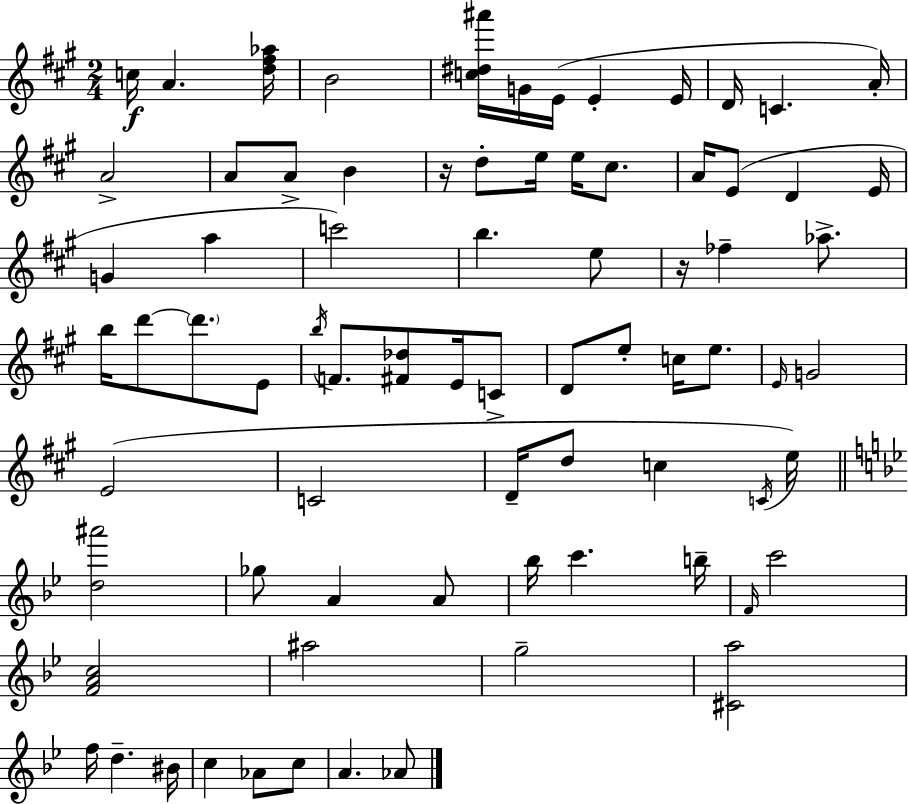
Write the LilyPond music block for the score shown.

{
  \clef treble
  \numericTimeSignature
  \time 2/4
  \key a \major
  c''16\f a'4. <d'' fis'' aes''>16 | b'2 | <c'' dis'' ais'''>16 g'16 e'16( e'4-. e'16 | d'16 c'4. a'16-.) | \break a'2-> | a'8 a'8-> b'4 | r16 d''8-. e''16 e''16 cis''8. | a'16 e'8( d'4 e'16 | \break g'4 a''4 | c'''2) | b''4. e''8 | r16 fes''4-- aes''8.-> | \break b''16 d'''8~ \parenthesize d'''8. e'8 | \acciaccatura { b''16 } f'8. <fis' des''>8 e'16 c'8-> | d'8 e''8-. c''16 e''8. | \grace { e'16 } g'2 | \break e'2( | c'2 | d'16-- d''8 c''4 \acciaccatura { c'16 }) e''16 | \bar "||" \break \key bes \major <d'' ais'''>2 | ges''8 a'4 a'8 | bes''16 c'''4. b''16-- | \grace { f'16 } c'''2 | \break <f' a' c''>2 | ais''2 | g''2-- | <cis' a''>2 | \break f''16 d''4.-- bis'16 | c''4 aes'8 c''8 | a'4. aes'8 | \bar "|."
}